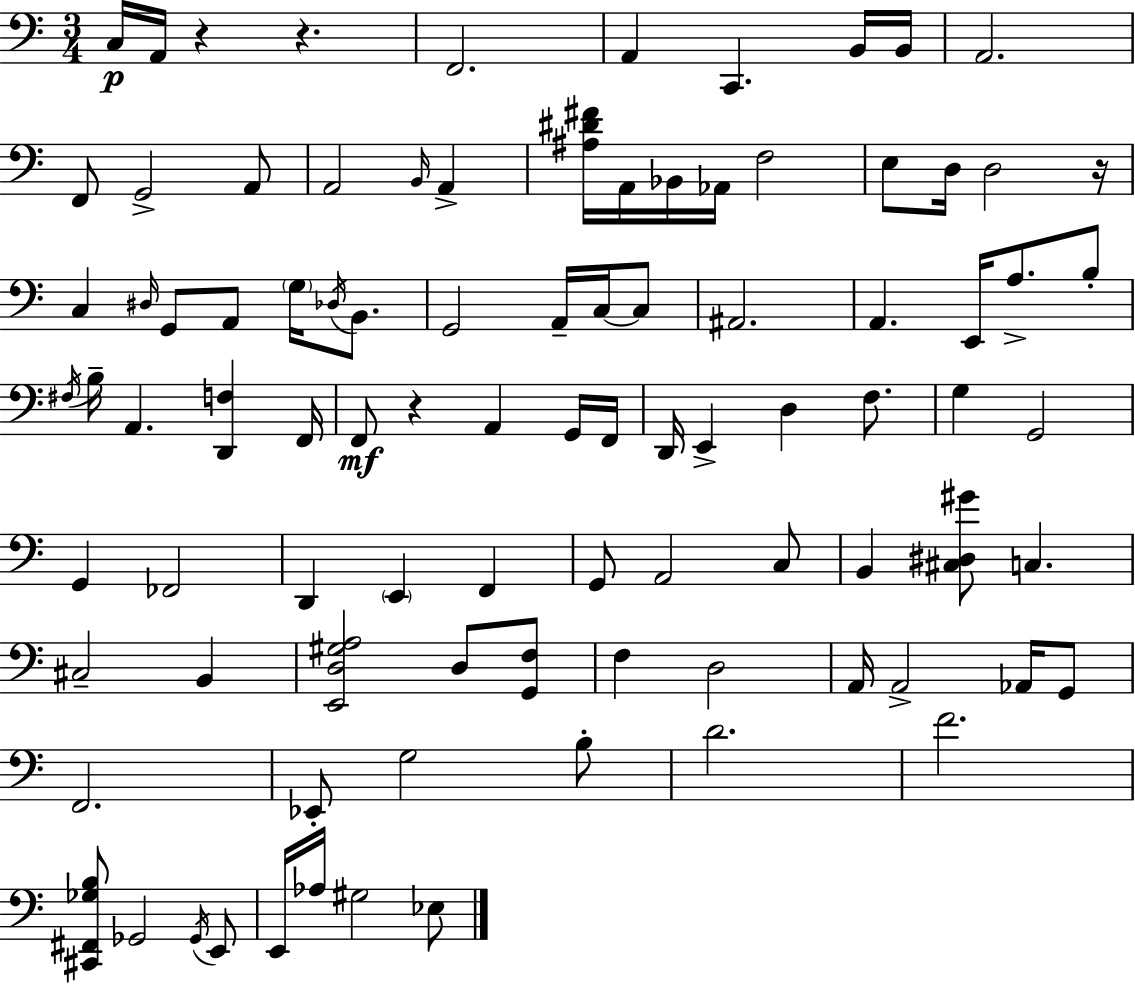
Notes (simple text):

C3/s A2/s R/q R/q. F2/h. A2/q C2/q. B2/s B2/s A2/h. F2/e G2/h A2/e A2/h {B2/s} A2/q [A#3,D#4,F#4]/s A2/s Bb2/s Ab2/s F3/h E3/e D3/s D3/h R/s C3/q {D#3/s} G2/e A2/e G3/s {Db3/s} B2/e. G2/h A2/s C3/s C3/e A#2/h. A2/q. E2/s A3/e. B3/e {F#3/s} B3/s A2/q. [D2,F3]/q F2/s F2/e R/q A2/q G2/s F2/s D2/s E2/q D3/q F3/e. G3/q G2/h G2/q Fb2/h D2/q E2/q F2/q G2/e A2/h C3/e B2/q [C#3,D#3,G#4]/e C3/q. C#3/h B2/q [E2,D3,G#3,A3]/h D3/e [G2,F3]/e F3/q D3/h A2/s A2/h Ab2/s G2/e F2/h. Eb2/e G3/h B3/e D4/h. F4/h. [C#2,F#2,Gb3,B3]/e Gb2/h {Gb2/s} E2/e E2/s Ab3/s G#3/h Eb3/e